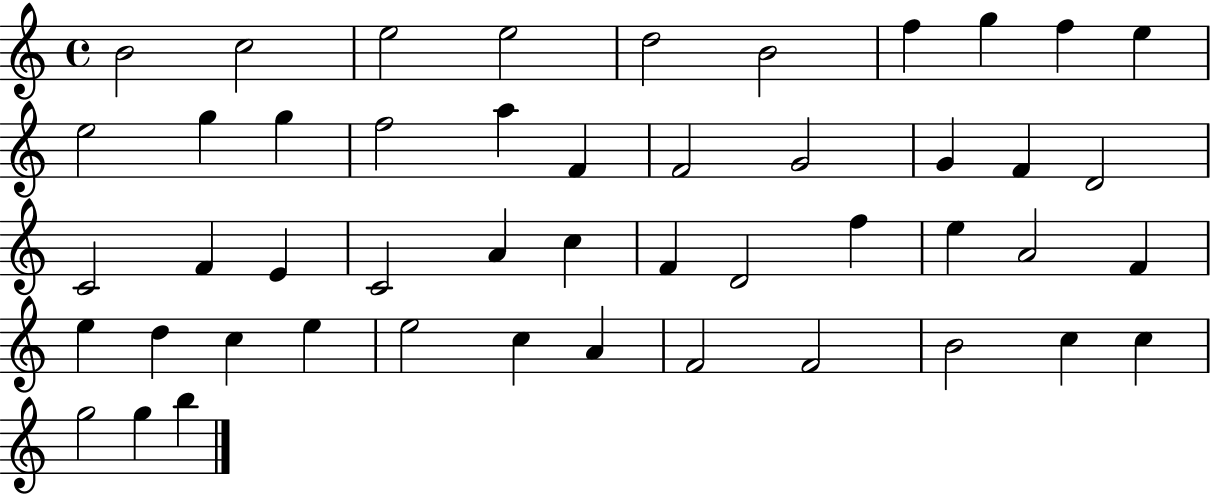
{
  \clef treble
  \time 4/4
  \defaultTimeSignature
  \key c \major
  b'2 c''2 | e''2 e''2 | d''2 b'2 | f''4 g''4 f''4 e''4 | \break e''2 g''4 g''4 | f''2 a''4 f'4 | f'2 g'2 | g'4 f'4 d'2 | \break c'2 f'4 e'4 | c'2 a'4 c''4 | f'4 d'2 f''4 | e''4 a'2 f'4 | \break e''4 d''4 c''4 e''4 | e''2 c''4 a'4 | f'2 f'2 | b'2 c''4 c''4 | \break g''2 g''4 b''4 | \bar "|."
}